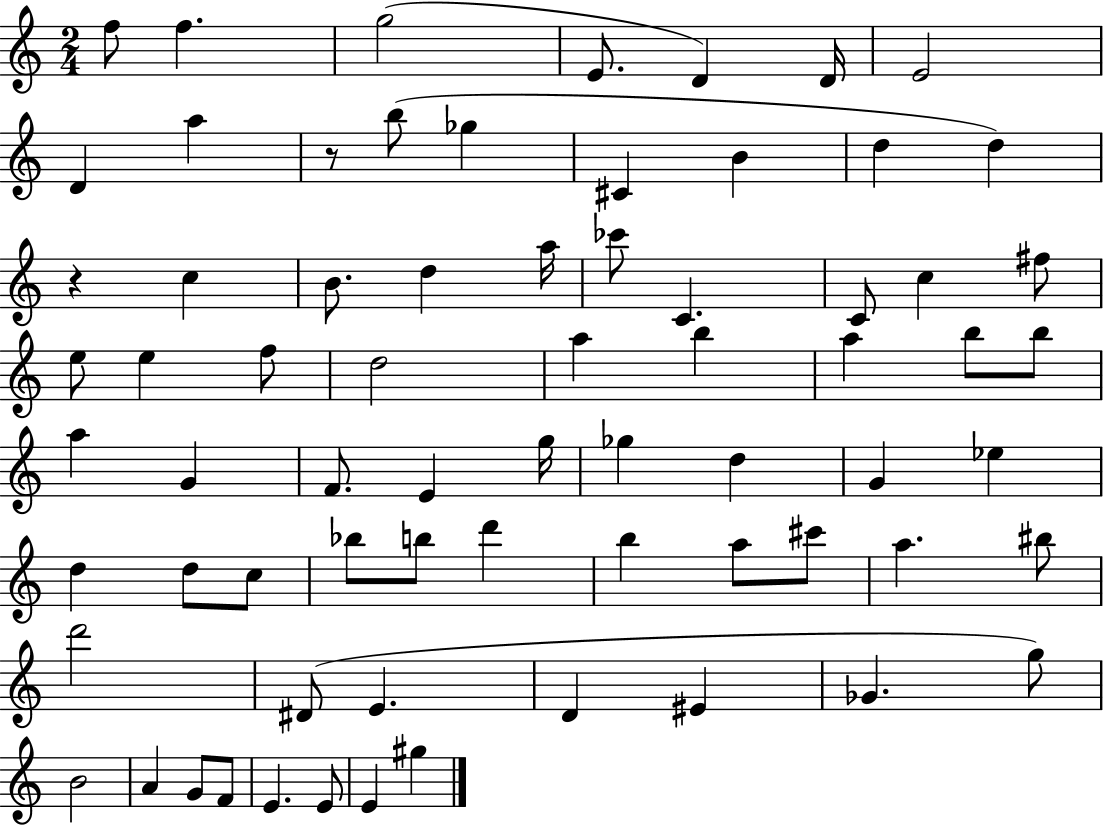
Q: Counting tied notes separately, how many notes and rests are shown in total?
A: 70